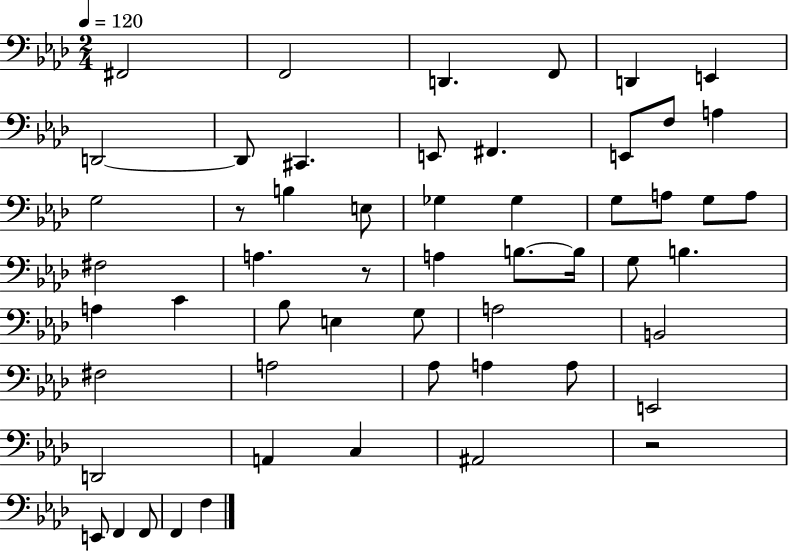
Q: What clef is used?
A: bass